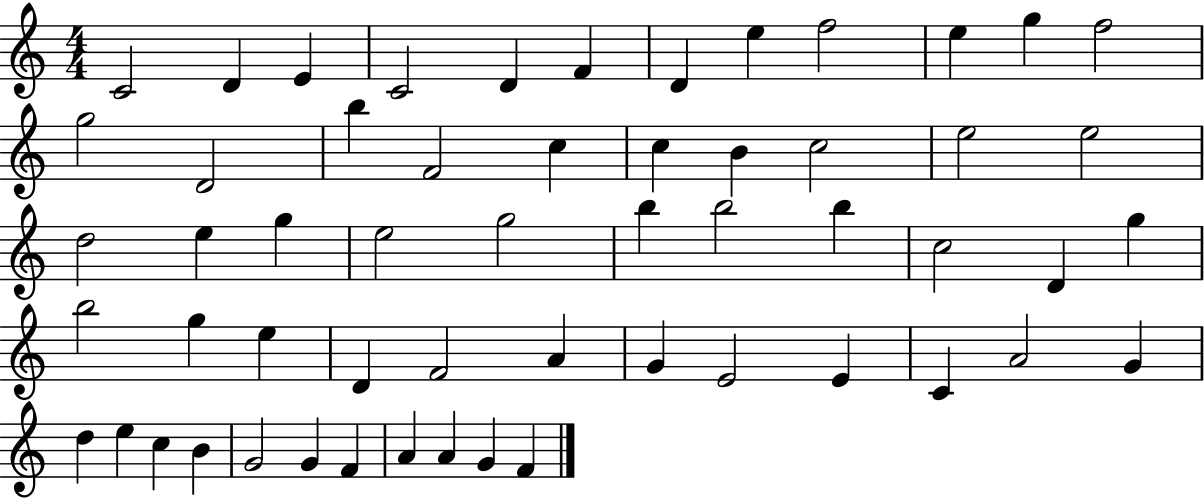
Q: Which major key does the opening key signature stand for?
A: C major